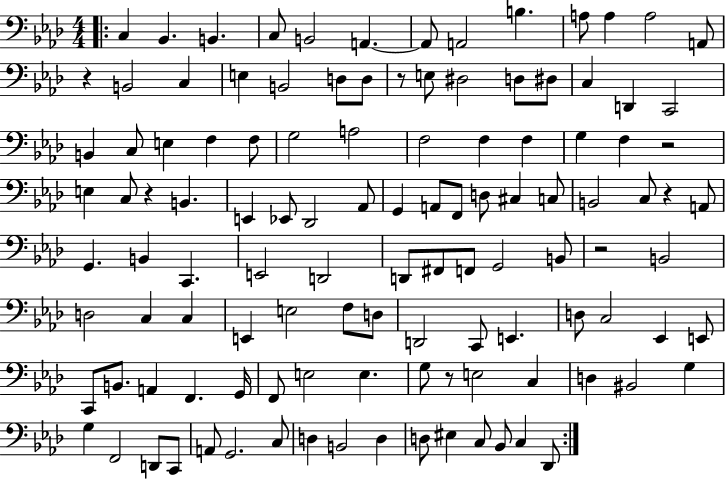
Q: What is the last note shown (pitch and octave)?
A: Db2